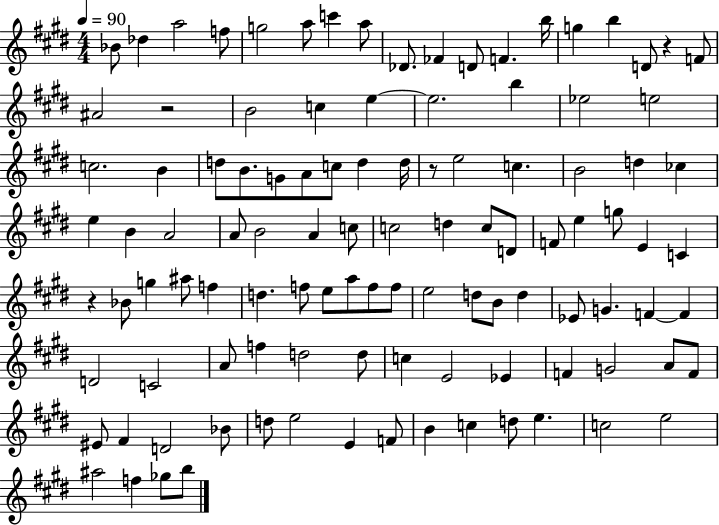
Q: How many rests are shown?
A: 4